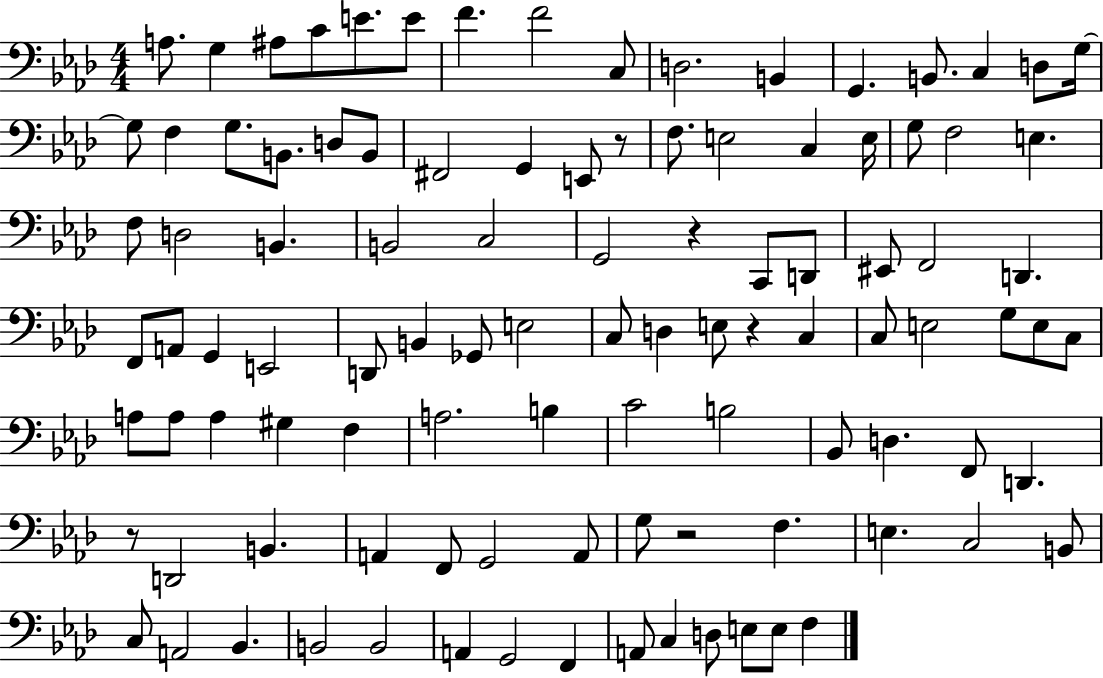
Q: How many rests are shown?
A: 5